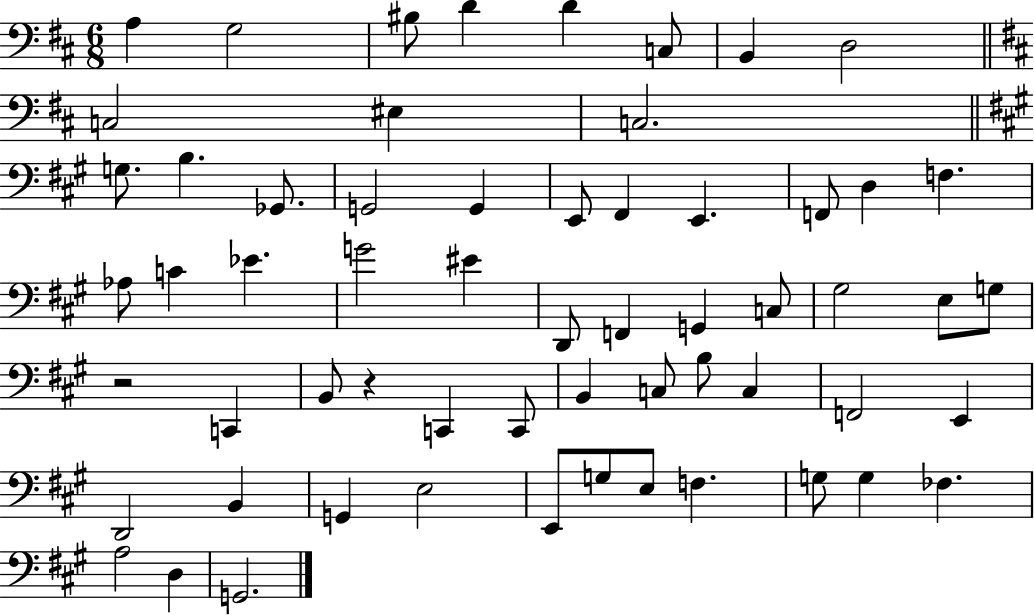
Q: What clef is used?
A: bass